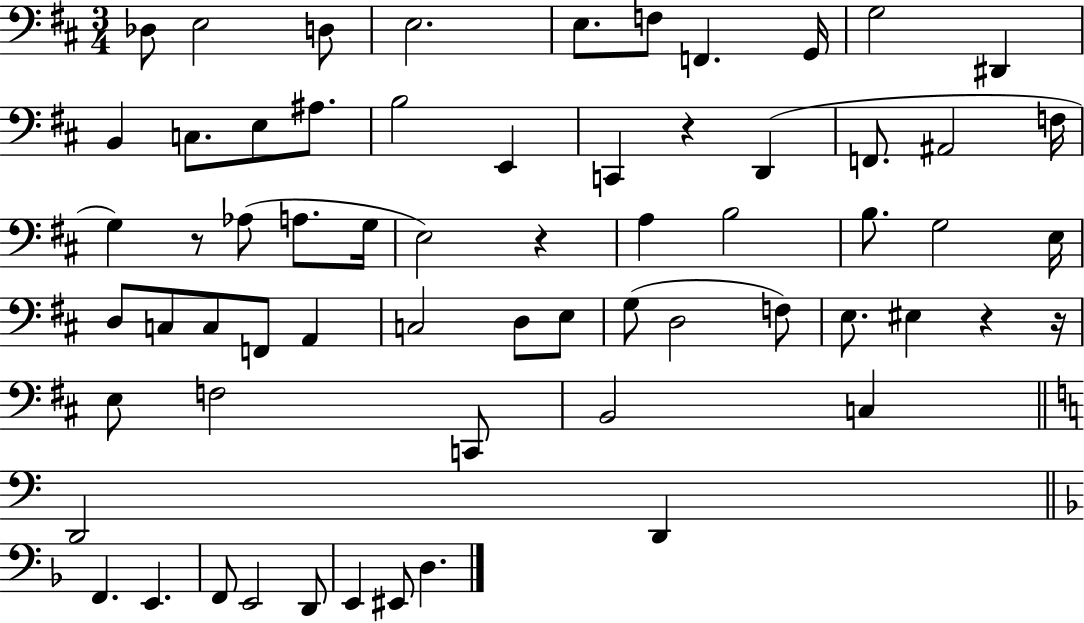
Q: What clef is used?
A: bass